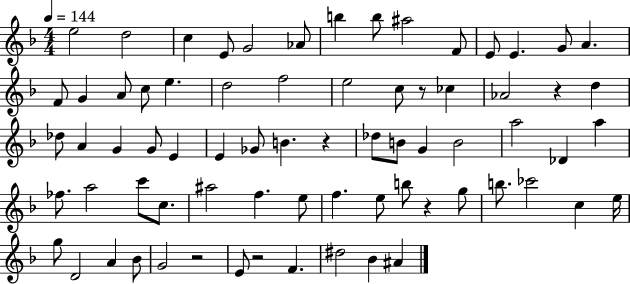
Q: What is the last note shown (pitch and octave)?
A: A#4